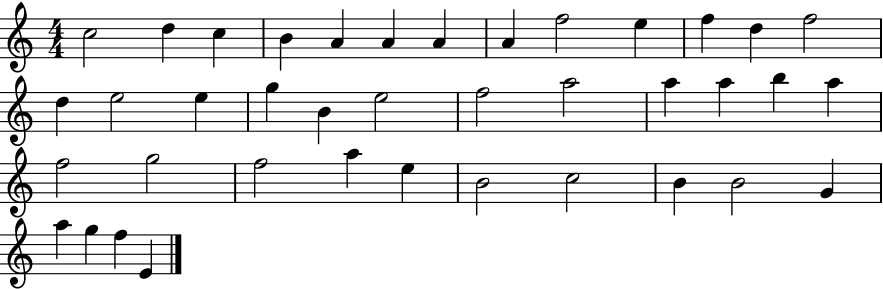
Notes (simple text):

C5/h D5/q C5/q B4/q A4/q A4/q A4/q A4/q F5/h E5/q F5/q D5/q F5/h D5/q E5/h E5/q G5/q B4/q E5/h F5/h A5/h A5/q A5/q B5/q A5/q F5/h G5/h F5/h A5/q E5/q B4/h C5/h B4/q B4/h G4/q A5/q G5/q F5/q E4/q